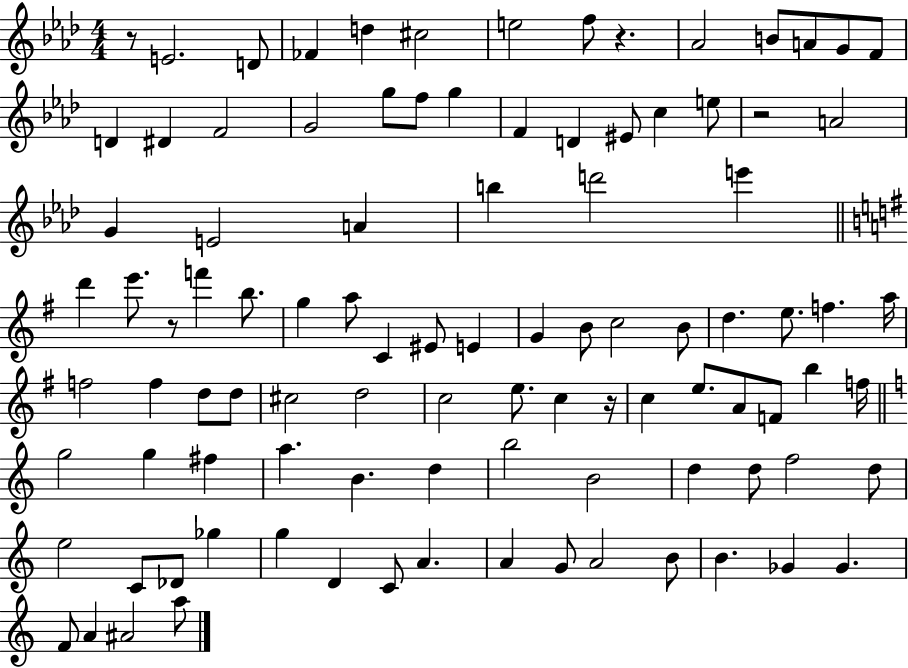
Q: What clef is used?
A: treble